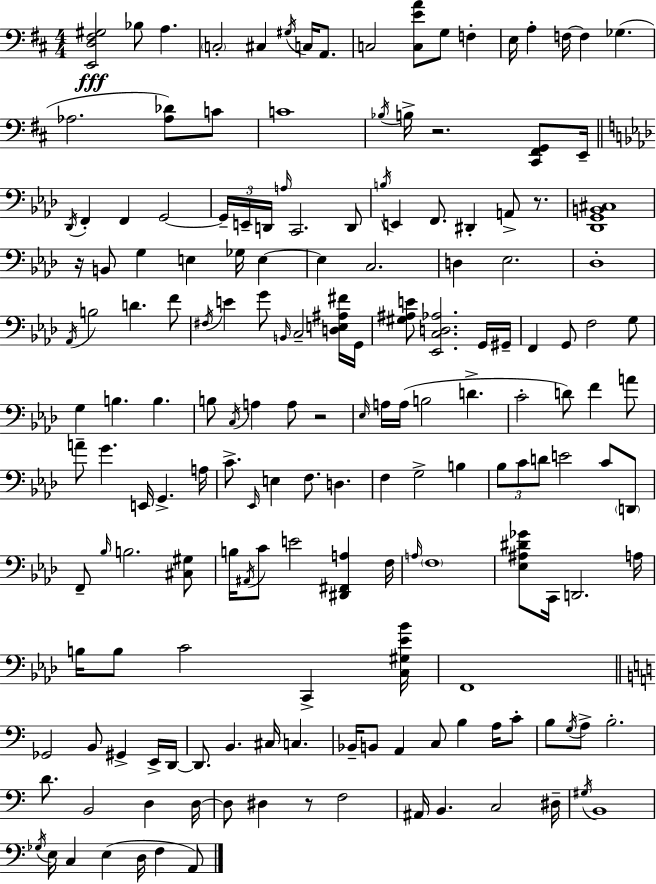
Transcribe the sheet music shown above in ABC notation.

X:1
T:
M:4/4
L:1/8
K:D clef=bass
!fff![E,,D,F,^G,]4 _B, A,3 | .=C,4 ^C,2 {/^G,/2} =C,/2 A,,3/2 | =C,4 [=C,EA] G, .=F,2 | E,/2 .A,2 =F,/2- =F,2 (_G,3 |
_A,6 [_A,_D]) =C | =C8 | {/_B,/2} !accent!=B,/2 z6 [C,,F,,G,,] !tenuto!E,,/2 ||
K:Fm clef=bass
{/D,,/2} .F,,2 F,,2 G,,4- | (3!tenuto!G,,/2 !tenuto!=E,,/2 =D,,/2 {=A,/2} C,,6 =D,, | {/=B,/2} =E,,2 F,,3/2 .^D,,2 !accent!=A,, z3/2 | [D,,G,,=B,,^C,]8 |
z/2 =B,, G,2 =E,2 _G,/2 =E,2- | =E,2 C,6 | =D,2 E,6 | .D,8 |
{/A,,/2} =B,4 =D3 F | {/^F,/2} =E2 G {=B,,/2} !tenuto!C,4 [=D,=E,^A,^F]/2 G,,/2 | [^G,^A,=E] [_E,,C,=D,_A,]6 =G,,/2 !tenuto!^G,,/2 | F,,2 G,, F,4 G, |
G,2 =B,3 =B,3 | =B, {/C,/2} =A,2 =A, z4 | {E,/2} =A,/2 (=A,/2 =B,4 !accent!=D3 | .C4 =D) F2 =A |
!tenuto!=A G3 =E,,/2 !accent!G,,3 =A,/2 | !accent!C3/2 {E,,/2} =E,2 F,3/2 =D,3 | F,2 !accent!G,4 =B,2 | (3B, C =D =E4 C =D,, |
!tenuto!F,, {B,/2} =B,6 [^C,^G,] | =B,/2 {/^A,,/2} C =E4 [^D,,^F,,=A,]2 =F,/2 | {=A,/2} F,8 | [E,^A,^D_G] C,,/2 =D,,6 =A,/2 |
=B,/2 =B, C4 !accent!C,,2 [C,^G,E_B]/2 | F,,8 ||
K:Am clef=bass
_G,,4 B,, !accent!^G,,2 !accent!E,,/2 D,,/2- | D,,3/2 B,,3 ^C,/2 =C,3 | !tenuto!_B,,/2 =B,, A,,2 C, =B,2 A,/2 .C | B, {/G,/2} !accent!A, .B,6 |
D3/2 B,,4 D,2 D,/2- | D, ^D,2 z F,4 | ^A,,/2 B,,3 C,4 !tenuto!^D,/2 | {/^G,/2} B,,8 |
{/_G,/2} E,/2 C,2 (E,2 D,/2 F,2 A,,) |]